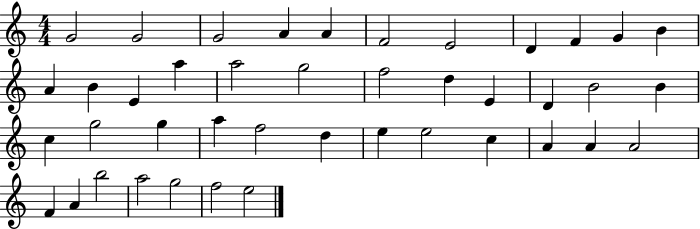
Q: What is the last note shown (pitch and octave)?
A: E5